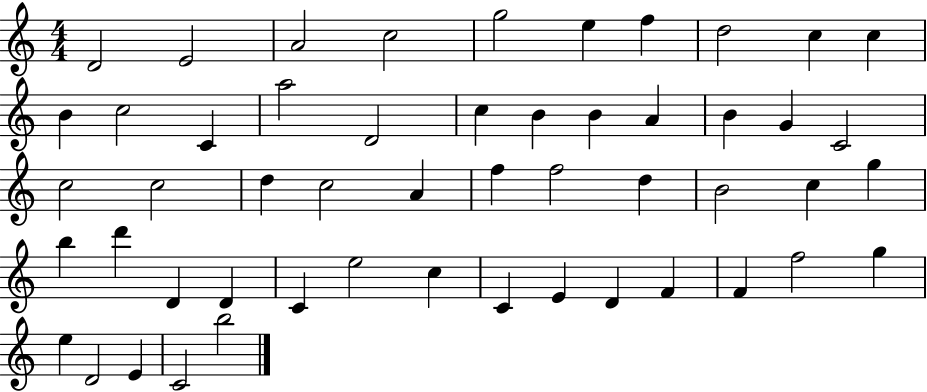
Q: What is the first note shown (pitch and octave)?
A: D4